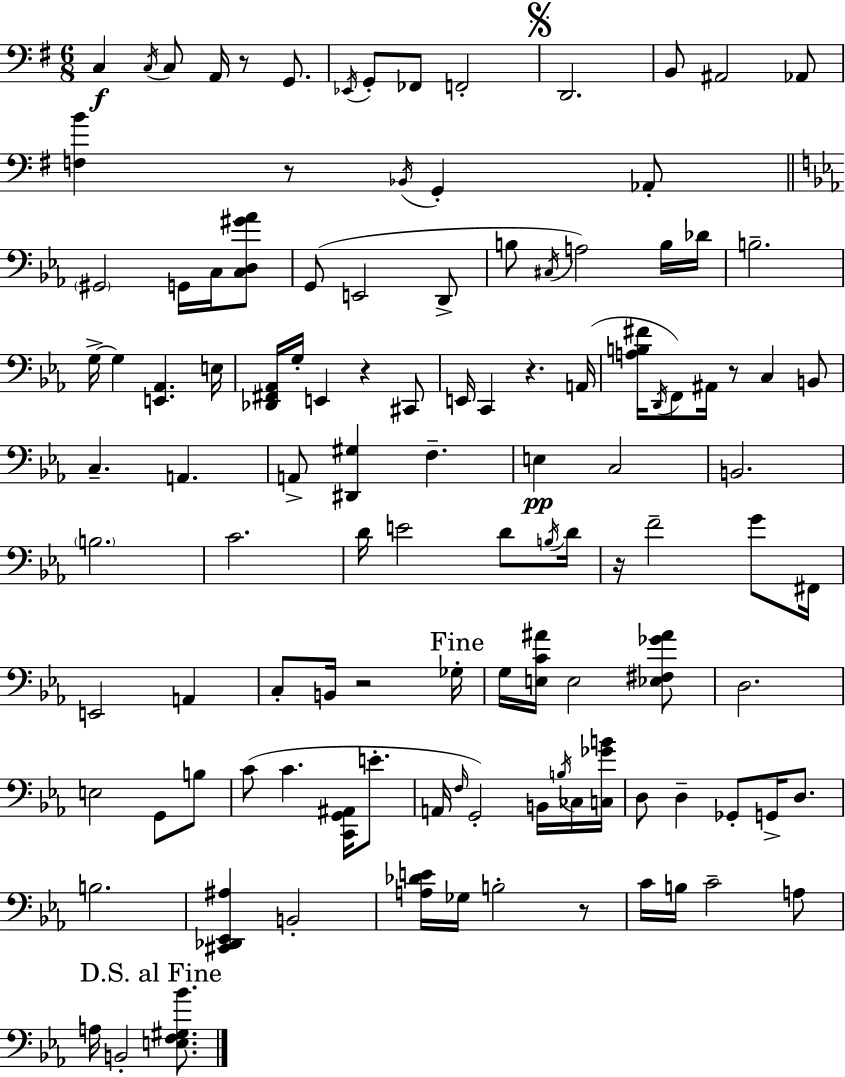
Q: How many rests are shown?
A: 8